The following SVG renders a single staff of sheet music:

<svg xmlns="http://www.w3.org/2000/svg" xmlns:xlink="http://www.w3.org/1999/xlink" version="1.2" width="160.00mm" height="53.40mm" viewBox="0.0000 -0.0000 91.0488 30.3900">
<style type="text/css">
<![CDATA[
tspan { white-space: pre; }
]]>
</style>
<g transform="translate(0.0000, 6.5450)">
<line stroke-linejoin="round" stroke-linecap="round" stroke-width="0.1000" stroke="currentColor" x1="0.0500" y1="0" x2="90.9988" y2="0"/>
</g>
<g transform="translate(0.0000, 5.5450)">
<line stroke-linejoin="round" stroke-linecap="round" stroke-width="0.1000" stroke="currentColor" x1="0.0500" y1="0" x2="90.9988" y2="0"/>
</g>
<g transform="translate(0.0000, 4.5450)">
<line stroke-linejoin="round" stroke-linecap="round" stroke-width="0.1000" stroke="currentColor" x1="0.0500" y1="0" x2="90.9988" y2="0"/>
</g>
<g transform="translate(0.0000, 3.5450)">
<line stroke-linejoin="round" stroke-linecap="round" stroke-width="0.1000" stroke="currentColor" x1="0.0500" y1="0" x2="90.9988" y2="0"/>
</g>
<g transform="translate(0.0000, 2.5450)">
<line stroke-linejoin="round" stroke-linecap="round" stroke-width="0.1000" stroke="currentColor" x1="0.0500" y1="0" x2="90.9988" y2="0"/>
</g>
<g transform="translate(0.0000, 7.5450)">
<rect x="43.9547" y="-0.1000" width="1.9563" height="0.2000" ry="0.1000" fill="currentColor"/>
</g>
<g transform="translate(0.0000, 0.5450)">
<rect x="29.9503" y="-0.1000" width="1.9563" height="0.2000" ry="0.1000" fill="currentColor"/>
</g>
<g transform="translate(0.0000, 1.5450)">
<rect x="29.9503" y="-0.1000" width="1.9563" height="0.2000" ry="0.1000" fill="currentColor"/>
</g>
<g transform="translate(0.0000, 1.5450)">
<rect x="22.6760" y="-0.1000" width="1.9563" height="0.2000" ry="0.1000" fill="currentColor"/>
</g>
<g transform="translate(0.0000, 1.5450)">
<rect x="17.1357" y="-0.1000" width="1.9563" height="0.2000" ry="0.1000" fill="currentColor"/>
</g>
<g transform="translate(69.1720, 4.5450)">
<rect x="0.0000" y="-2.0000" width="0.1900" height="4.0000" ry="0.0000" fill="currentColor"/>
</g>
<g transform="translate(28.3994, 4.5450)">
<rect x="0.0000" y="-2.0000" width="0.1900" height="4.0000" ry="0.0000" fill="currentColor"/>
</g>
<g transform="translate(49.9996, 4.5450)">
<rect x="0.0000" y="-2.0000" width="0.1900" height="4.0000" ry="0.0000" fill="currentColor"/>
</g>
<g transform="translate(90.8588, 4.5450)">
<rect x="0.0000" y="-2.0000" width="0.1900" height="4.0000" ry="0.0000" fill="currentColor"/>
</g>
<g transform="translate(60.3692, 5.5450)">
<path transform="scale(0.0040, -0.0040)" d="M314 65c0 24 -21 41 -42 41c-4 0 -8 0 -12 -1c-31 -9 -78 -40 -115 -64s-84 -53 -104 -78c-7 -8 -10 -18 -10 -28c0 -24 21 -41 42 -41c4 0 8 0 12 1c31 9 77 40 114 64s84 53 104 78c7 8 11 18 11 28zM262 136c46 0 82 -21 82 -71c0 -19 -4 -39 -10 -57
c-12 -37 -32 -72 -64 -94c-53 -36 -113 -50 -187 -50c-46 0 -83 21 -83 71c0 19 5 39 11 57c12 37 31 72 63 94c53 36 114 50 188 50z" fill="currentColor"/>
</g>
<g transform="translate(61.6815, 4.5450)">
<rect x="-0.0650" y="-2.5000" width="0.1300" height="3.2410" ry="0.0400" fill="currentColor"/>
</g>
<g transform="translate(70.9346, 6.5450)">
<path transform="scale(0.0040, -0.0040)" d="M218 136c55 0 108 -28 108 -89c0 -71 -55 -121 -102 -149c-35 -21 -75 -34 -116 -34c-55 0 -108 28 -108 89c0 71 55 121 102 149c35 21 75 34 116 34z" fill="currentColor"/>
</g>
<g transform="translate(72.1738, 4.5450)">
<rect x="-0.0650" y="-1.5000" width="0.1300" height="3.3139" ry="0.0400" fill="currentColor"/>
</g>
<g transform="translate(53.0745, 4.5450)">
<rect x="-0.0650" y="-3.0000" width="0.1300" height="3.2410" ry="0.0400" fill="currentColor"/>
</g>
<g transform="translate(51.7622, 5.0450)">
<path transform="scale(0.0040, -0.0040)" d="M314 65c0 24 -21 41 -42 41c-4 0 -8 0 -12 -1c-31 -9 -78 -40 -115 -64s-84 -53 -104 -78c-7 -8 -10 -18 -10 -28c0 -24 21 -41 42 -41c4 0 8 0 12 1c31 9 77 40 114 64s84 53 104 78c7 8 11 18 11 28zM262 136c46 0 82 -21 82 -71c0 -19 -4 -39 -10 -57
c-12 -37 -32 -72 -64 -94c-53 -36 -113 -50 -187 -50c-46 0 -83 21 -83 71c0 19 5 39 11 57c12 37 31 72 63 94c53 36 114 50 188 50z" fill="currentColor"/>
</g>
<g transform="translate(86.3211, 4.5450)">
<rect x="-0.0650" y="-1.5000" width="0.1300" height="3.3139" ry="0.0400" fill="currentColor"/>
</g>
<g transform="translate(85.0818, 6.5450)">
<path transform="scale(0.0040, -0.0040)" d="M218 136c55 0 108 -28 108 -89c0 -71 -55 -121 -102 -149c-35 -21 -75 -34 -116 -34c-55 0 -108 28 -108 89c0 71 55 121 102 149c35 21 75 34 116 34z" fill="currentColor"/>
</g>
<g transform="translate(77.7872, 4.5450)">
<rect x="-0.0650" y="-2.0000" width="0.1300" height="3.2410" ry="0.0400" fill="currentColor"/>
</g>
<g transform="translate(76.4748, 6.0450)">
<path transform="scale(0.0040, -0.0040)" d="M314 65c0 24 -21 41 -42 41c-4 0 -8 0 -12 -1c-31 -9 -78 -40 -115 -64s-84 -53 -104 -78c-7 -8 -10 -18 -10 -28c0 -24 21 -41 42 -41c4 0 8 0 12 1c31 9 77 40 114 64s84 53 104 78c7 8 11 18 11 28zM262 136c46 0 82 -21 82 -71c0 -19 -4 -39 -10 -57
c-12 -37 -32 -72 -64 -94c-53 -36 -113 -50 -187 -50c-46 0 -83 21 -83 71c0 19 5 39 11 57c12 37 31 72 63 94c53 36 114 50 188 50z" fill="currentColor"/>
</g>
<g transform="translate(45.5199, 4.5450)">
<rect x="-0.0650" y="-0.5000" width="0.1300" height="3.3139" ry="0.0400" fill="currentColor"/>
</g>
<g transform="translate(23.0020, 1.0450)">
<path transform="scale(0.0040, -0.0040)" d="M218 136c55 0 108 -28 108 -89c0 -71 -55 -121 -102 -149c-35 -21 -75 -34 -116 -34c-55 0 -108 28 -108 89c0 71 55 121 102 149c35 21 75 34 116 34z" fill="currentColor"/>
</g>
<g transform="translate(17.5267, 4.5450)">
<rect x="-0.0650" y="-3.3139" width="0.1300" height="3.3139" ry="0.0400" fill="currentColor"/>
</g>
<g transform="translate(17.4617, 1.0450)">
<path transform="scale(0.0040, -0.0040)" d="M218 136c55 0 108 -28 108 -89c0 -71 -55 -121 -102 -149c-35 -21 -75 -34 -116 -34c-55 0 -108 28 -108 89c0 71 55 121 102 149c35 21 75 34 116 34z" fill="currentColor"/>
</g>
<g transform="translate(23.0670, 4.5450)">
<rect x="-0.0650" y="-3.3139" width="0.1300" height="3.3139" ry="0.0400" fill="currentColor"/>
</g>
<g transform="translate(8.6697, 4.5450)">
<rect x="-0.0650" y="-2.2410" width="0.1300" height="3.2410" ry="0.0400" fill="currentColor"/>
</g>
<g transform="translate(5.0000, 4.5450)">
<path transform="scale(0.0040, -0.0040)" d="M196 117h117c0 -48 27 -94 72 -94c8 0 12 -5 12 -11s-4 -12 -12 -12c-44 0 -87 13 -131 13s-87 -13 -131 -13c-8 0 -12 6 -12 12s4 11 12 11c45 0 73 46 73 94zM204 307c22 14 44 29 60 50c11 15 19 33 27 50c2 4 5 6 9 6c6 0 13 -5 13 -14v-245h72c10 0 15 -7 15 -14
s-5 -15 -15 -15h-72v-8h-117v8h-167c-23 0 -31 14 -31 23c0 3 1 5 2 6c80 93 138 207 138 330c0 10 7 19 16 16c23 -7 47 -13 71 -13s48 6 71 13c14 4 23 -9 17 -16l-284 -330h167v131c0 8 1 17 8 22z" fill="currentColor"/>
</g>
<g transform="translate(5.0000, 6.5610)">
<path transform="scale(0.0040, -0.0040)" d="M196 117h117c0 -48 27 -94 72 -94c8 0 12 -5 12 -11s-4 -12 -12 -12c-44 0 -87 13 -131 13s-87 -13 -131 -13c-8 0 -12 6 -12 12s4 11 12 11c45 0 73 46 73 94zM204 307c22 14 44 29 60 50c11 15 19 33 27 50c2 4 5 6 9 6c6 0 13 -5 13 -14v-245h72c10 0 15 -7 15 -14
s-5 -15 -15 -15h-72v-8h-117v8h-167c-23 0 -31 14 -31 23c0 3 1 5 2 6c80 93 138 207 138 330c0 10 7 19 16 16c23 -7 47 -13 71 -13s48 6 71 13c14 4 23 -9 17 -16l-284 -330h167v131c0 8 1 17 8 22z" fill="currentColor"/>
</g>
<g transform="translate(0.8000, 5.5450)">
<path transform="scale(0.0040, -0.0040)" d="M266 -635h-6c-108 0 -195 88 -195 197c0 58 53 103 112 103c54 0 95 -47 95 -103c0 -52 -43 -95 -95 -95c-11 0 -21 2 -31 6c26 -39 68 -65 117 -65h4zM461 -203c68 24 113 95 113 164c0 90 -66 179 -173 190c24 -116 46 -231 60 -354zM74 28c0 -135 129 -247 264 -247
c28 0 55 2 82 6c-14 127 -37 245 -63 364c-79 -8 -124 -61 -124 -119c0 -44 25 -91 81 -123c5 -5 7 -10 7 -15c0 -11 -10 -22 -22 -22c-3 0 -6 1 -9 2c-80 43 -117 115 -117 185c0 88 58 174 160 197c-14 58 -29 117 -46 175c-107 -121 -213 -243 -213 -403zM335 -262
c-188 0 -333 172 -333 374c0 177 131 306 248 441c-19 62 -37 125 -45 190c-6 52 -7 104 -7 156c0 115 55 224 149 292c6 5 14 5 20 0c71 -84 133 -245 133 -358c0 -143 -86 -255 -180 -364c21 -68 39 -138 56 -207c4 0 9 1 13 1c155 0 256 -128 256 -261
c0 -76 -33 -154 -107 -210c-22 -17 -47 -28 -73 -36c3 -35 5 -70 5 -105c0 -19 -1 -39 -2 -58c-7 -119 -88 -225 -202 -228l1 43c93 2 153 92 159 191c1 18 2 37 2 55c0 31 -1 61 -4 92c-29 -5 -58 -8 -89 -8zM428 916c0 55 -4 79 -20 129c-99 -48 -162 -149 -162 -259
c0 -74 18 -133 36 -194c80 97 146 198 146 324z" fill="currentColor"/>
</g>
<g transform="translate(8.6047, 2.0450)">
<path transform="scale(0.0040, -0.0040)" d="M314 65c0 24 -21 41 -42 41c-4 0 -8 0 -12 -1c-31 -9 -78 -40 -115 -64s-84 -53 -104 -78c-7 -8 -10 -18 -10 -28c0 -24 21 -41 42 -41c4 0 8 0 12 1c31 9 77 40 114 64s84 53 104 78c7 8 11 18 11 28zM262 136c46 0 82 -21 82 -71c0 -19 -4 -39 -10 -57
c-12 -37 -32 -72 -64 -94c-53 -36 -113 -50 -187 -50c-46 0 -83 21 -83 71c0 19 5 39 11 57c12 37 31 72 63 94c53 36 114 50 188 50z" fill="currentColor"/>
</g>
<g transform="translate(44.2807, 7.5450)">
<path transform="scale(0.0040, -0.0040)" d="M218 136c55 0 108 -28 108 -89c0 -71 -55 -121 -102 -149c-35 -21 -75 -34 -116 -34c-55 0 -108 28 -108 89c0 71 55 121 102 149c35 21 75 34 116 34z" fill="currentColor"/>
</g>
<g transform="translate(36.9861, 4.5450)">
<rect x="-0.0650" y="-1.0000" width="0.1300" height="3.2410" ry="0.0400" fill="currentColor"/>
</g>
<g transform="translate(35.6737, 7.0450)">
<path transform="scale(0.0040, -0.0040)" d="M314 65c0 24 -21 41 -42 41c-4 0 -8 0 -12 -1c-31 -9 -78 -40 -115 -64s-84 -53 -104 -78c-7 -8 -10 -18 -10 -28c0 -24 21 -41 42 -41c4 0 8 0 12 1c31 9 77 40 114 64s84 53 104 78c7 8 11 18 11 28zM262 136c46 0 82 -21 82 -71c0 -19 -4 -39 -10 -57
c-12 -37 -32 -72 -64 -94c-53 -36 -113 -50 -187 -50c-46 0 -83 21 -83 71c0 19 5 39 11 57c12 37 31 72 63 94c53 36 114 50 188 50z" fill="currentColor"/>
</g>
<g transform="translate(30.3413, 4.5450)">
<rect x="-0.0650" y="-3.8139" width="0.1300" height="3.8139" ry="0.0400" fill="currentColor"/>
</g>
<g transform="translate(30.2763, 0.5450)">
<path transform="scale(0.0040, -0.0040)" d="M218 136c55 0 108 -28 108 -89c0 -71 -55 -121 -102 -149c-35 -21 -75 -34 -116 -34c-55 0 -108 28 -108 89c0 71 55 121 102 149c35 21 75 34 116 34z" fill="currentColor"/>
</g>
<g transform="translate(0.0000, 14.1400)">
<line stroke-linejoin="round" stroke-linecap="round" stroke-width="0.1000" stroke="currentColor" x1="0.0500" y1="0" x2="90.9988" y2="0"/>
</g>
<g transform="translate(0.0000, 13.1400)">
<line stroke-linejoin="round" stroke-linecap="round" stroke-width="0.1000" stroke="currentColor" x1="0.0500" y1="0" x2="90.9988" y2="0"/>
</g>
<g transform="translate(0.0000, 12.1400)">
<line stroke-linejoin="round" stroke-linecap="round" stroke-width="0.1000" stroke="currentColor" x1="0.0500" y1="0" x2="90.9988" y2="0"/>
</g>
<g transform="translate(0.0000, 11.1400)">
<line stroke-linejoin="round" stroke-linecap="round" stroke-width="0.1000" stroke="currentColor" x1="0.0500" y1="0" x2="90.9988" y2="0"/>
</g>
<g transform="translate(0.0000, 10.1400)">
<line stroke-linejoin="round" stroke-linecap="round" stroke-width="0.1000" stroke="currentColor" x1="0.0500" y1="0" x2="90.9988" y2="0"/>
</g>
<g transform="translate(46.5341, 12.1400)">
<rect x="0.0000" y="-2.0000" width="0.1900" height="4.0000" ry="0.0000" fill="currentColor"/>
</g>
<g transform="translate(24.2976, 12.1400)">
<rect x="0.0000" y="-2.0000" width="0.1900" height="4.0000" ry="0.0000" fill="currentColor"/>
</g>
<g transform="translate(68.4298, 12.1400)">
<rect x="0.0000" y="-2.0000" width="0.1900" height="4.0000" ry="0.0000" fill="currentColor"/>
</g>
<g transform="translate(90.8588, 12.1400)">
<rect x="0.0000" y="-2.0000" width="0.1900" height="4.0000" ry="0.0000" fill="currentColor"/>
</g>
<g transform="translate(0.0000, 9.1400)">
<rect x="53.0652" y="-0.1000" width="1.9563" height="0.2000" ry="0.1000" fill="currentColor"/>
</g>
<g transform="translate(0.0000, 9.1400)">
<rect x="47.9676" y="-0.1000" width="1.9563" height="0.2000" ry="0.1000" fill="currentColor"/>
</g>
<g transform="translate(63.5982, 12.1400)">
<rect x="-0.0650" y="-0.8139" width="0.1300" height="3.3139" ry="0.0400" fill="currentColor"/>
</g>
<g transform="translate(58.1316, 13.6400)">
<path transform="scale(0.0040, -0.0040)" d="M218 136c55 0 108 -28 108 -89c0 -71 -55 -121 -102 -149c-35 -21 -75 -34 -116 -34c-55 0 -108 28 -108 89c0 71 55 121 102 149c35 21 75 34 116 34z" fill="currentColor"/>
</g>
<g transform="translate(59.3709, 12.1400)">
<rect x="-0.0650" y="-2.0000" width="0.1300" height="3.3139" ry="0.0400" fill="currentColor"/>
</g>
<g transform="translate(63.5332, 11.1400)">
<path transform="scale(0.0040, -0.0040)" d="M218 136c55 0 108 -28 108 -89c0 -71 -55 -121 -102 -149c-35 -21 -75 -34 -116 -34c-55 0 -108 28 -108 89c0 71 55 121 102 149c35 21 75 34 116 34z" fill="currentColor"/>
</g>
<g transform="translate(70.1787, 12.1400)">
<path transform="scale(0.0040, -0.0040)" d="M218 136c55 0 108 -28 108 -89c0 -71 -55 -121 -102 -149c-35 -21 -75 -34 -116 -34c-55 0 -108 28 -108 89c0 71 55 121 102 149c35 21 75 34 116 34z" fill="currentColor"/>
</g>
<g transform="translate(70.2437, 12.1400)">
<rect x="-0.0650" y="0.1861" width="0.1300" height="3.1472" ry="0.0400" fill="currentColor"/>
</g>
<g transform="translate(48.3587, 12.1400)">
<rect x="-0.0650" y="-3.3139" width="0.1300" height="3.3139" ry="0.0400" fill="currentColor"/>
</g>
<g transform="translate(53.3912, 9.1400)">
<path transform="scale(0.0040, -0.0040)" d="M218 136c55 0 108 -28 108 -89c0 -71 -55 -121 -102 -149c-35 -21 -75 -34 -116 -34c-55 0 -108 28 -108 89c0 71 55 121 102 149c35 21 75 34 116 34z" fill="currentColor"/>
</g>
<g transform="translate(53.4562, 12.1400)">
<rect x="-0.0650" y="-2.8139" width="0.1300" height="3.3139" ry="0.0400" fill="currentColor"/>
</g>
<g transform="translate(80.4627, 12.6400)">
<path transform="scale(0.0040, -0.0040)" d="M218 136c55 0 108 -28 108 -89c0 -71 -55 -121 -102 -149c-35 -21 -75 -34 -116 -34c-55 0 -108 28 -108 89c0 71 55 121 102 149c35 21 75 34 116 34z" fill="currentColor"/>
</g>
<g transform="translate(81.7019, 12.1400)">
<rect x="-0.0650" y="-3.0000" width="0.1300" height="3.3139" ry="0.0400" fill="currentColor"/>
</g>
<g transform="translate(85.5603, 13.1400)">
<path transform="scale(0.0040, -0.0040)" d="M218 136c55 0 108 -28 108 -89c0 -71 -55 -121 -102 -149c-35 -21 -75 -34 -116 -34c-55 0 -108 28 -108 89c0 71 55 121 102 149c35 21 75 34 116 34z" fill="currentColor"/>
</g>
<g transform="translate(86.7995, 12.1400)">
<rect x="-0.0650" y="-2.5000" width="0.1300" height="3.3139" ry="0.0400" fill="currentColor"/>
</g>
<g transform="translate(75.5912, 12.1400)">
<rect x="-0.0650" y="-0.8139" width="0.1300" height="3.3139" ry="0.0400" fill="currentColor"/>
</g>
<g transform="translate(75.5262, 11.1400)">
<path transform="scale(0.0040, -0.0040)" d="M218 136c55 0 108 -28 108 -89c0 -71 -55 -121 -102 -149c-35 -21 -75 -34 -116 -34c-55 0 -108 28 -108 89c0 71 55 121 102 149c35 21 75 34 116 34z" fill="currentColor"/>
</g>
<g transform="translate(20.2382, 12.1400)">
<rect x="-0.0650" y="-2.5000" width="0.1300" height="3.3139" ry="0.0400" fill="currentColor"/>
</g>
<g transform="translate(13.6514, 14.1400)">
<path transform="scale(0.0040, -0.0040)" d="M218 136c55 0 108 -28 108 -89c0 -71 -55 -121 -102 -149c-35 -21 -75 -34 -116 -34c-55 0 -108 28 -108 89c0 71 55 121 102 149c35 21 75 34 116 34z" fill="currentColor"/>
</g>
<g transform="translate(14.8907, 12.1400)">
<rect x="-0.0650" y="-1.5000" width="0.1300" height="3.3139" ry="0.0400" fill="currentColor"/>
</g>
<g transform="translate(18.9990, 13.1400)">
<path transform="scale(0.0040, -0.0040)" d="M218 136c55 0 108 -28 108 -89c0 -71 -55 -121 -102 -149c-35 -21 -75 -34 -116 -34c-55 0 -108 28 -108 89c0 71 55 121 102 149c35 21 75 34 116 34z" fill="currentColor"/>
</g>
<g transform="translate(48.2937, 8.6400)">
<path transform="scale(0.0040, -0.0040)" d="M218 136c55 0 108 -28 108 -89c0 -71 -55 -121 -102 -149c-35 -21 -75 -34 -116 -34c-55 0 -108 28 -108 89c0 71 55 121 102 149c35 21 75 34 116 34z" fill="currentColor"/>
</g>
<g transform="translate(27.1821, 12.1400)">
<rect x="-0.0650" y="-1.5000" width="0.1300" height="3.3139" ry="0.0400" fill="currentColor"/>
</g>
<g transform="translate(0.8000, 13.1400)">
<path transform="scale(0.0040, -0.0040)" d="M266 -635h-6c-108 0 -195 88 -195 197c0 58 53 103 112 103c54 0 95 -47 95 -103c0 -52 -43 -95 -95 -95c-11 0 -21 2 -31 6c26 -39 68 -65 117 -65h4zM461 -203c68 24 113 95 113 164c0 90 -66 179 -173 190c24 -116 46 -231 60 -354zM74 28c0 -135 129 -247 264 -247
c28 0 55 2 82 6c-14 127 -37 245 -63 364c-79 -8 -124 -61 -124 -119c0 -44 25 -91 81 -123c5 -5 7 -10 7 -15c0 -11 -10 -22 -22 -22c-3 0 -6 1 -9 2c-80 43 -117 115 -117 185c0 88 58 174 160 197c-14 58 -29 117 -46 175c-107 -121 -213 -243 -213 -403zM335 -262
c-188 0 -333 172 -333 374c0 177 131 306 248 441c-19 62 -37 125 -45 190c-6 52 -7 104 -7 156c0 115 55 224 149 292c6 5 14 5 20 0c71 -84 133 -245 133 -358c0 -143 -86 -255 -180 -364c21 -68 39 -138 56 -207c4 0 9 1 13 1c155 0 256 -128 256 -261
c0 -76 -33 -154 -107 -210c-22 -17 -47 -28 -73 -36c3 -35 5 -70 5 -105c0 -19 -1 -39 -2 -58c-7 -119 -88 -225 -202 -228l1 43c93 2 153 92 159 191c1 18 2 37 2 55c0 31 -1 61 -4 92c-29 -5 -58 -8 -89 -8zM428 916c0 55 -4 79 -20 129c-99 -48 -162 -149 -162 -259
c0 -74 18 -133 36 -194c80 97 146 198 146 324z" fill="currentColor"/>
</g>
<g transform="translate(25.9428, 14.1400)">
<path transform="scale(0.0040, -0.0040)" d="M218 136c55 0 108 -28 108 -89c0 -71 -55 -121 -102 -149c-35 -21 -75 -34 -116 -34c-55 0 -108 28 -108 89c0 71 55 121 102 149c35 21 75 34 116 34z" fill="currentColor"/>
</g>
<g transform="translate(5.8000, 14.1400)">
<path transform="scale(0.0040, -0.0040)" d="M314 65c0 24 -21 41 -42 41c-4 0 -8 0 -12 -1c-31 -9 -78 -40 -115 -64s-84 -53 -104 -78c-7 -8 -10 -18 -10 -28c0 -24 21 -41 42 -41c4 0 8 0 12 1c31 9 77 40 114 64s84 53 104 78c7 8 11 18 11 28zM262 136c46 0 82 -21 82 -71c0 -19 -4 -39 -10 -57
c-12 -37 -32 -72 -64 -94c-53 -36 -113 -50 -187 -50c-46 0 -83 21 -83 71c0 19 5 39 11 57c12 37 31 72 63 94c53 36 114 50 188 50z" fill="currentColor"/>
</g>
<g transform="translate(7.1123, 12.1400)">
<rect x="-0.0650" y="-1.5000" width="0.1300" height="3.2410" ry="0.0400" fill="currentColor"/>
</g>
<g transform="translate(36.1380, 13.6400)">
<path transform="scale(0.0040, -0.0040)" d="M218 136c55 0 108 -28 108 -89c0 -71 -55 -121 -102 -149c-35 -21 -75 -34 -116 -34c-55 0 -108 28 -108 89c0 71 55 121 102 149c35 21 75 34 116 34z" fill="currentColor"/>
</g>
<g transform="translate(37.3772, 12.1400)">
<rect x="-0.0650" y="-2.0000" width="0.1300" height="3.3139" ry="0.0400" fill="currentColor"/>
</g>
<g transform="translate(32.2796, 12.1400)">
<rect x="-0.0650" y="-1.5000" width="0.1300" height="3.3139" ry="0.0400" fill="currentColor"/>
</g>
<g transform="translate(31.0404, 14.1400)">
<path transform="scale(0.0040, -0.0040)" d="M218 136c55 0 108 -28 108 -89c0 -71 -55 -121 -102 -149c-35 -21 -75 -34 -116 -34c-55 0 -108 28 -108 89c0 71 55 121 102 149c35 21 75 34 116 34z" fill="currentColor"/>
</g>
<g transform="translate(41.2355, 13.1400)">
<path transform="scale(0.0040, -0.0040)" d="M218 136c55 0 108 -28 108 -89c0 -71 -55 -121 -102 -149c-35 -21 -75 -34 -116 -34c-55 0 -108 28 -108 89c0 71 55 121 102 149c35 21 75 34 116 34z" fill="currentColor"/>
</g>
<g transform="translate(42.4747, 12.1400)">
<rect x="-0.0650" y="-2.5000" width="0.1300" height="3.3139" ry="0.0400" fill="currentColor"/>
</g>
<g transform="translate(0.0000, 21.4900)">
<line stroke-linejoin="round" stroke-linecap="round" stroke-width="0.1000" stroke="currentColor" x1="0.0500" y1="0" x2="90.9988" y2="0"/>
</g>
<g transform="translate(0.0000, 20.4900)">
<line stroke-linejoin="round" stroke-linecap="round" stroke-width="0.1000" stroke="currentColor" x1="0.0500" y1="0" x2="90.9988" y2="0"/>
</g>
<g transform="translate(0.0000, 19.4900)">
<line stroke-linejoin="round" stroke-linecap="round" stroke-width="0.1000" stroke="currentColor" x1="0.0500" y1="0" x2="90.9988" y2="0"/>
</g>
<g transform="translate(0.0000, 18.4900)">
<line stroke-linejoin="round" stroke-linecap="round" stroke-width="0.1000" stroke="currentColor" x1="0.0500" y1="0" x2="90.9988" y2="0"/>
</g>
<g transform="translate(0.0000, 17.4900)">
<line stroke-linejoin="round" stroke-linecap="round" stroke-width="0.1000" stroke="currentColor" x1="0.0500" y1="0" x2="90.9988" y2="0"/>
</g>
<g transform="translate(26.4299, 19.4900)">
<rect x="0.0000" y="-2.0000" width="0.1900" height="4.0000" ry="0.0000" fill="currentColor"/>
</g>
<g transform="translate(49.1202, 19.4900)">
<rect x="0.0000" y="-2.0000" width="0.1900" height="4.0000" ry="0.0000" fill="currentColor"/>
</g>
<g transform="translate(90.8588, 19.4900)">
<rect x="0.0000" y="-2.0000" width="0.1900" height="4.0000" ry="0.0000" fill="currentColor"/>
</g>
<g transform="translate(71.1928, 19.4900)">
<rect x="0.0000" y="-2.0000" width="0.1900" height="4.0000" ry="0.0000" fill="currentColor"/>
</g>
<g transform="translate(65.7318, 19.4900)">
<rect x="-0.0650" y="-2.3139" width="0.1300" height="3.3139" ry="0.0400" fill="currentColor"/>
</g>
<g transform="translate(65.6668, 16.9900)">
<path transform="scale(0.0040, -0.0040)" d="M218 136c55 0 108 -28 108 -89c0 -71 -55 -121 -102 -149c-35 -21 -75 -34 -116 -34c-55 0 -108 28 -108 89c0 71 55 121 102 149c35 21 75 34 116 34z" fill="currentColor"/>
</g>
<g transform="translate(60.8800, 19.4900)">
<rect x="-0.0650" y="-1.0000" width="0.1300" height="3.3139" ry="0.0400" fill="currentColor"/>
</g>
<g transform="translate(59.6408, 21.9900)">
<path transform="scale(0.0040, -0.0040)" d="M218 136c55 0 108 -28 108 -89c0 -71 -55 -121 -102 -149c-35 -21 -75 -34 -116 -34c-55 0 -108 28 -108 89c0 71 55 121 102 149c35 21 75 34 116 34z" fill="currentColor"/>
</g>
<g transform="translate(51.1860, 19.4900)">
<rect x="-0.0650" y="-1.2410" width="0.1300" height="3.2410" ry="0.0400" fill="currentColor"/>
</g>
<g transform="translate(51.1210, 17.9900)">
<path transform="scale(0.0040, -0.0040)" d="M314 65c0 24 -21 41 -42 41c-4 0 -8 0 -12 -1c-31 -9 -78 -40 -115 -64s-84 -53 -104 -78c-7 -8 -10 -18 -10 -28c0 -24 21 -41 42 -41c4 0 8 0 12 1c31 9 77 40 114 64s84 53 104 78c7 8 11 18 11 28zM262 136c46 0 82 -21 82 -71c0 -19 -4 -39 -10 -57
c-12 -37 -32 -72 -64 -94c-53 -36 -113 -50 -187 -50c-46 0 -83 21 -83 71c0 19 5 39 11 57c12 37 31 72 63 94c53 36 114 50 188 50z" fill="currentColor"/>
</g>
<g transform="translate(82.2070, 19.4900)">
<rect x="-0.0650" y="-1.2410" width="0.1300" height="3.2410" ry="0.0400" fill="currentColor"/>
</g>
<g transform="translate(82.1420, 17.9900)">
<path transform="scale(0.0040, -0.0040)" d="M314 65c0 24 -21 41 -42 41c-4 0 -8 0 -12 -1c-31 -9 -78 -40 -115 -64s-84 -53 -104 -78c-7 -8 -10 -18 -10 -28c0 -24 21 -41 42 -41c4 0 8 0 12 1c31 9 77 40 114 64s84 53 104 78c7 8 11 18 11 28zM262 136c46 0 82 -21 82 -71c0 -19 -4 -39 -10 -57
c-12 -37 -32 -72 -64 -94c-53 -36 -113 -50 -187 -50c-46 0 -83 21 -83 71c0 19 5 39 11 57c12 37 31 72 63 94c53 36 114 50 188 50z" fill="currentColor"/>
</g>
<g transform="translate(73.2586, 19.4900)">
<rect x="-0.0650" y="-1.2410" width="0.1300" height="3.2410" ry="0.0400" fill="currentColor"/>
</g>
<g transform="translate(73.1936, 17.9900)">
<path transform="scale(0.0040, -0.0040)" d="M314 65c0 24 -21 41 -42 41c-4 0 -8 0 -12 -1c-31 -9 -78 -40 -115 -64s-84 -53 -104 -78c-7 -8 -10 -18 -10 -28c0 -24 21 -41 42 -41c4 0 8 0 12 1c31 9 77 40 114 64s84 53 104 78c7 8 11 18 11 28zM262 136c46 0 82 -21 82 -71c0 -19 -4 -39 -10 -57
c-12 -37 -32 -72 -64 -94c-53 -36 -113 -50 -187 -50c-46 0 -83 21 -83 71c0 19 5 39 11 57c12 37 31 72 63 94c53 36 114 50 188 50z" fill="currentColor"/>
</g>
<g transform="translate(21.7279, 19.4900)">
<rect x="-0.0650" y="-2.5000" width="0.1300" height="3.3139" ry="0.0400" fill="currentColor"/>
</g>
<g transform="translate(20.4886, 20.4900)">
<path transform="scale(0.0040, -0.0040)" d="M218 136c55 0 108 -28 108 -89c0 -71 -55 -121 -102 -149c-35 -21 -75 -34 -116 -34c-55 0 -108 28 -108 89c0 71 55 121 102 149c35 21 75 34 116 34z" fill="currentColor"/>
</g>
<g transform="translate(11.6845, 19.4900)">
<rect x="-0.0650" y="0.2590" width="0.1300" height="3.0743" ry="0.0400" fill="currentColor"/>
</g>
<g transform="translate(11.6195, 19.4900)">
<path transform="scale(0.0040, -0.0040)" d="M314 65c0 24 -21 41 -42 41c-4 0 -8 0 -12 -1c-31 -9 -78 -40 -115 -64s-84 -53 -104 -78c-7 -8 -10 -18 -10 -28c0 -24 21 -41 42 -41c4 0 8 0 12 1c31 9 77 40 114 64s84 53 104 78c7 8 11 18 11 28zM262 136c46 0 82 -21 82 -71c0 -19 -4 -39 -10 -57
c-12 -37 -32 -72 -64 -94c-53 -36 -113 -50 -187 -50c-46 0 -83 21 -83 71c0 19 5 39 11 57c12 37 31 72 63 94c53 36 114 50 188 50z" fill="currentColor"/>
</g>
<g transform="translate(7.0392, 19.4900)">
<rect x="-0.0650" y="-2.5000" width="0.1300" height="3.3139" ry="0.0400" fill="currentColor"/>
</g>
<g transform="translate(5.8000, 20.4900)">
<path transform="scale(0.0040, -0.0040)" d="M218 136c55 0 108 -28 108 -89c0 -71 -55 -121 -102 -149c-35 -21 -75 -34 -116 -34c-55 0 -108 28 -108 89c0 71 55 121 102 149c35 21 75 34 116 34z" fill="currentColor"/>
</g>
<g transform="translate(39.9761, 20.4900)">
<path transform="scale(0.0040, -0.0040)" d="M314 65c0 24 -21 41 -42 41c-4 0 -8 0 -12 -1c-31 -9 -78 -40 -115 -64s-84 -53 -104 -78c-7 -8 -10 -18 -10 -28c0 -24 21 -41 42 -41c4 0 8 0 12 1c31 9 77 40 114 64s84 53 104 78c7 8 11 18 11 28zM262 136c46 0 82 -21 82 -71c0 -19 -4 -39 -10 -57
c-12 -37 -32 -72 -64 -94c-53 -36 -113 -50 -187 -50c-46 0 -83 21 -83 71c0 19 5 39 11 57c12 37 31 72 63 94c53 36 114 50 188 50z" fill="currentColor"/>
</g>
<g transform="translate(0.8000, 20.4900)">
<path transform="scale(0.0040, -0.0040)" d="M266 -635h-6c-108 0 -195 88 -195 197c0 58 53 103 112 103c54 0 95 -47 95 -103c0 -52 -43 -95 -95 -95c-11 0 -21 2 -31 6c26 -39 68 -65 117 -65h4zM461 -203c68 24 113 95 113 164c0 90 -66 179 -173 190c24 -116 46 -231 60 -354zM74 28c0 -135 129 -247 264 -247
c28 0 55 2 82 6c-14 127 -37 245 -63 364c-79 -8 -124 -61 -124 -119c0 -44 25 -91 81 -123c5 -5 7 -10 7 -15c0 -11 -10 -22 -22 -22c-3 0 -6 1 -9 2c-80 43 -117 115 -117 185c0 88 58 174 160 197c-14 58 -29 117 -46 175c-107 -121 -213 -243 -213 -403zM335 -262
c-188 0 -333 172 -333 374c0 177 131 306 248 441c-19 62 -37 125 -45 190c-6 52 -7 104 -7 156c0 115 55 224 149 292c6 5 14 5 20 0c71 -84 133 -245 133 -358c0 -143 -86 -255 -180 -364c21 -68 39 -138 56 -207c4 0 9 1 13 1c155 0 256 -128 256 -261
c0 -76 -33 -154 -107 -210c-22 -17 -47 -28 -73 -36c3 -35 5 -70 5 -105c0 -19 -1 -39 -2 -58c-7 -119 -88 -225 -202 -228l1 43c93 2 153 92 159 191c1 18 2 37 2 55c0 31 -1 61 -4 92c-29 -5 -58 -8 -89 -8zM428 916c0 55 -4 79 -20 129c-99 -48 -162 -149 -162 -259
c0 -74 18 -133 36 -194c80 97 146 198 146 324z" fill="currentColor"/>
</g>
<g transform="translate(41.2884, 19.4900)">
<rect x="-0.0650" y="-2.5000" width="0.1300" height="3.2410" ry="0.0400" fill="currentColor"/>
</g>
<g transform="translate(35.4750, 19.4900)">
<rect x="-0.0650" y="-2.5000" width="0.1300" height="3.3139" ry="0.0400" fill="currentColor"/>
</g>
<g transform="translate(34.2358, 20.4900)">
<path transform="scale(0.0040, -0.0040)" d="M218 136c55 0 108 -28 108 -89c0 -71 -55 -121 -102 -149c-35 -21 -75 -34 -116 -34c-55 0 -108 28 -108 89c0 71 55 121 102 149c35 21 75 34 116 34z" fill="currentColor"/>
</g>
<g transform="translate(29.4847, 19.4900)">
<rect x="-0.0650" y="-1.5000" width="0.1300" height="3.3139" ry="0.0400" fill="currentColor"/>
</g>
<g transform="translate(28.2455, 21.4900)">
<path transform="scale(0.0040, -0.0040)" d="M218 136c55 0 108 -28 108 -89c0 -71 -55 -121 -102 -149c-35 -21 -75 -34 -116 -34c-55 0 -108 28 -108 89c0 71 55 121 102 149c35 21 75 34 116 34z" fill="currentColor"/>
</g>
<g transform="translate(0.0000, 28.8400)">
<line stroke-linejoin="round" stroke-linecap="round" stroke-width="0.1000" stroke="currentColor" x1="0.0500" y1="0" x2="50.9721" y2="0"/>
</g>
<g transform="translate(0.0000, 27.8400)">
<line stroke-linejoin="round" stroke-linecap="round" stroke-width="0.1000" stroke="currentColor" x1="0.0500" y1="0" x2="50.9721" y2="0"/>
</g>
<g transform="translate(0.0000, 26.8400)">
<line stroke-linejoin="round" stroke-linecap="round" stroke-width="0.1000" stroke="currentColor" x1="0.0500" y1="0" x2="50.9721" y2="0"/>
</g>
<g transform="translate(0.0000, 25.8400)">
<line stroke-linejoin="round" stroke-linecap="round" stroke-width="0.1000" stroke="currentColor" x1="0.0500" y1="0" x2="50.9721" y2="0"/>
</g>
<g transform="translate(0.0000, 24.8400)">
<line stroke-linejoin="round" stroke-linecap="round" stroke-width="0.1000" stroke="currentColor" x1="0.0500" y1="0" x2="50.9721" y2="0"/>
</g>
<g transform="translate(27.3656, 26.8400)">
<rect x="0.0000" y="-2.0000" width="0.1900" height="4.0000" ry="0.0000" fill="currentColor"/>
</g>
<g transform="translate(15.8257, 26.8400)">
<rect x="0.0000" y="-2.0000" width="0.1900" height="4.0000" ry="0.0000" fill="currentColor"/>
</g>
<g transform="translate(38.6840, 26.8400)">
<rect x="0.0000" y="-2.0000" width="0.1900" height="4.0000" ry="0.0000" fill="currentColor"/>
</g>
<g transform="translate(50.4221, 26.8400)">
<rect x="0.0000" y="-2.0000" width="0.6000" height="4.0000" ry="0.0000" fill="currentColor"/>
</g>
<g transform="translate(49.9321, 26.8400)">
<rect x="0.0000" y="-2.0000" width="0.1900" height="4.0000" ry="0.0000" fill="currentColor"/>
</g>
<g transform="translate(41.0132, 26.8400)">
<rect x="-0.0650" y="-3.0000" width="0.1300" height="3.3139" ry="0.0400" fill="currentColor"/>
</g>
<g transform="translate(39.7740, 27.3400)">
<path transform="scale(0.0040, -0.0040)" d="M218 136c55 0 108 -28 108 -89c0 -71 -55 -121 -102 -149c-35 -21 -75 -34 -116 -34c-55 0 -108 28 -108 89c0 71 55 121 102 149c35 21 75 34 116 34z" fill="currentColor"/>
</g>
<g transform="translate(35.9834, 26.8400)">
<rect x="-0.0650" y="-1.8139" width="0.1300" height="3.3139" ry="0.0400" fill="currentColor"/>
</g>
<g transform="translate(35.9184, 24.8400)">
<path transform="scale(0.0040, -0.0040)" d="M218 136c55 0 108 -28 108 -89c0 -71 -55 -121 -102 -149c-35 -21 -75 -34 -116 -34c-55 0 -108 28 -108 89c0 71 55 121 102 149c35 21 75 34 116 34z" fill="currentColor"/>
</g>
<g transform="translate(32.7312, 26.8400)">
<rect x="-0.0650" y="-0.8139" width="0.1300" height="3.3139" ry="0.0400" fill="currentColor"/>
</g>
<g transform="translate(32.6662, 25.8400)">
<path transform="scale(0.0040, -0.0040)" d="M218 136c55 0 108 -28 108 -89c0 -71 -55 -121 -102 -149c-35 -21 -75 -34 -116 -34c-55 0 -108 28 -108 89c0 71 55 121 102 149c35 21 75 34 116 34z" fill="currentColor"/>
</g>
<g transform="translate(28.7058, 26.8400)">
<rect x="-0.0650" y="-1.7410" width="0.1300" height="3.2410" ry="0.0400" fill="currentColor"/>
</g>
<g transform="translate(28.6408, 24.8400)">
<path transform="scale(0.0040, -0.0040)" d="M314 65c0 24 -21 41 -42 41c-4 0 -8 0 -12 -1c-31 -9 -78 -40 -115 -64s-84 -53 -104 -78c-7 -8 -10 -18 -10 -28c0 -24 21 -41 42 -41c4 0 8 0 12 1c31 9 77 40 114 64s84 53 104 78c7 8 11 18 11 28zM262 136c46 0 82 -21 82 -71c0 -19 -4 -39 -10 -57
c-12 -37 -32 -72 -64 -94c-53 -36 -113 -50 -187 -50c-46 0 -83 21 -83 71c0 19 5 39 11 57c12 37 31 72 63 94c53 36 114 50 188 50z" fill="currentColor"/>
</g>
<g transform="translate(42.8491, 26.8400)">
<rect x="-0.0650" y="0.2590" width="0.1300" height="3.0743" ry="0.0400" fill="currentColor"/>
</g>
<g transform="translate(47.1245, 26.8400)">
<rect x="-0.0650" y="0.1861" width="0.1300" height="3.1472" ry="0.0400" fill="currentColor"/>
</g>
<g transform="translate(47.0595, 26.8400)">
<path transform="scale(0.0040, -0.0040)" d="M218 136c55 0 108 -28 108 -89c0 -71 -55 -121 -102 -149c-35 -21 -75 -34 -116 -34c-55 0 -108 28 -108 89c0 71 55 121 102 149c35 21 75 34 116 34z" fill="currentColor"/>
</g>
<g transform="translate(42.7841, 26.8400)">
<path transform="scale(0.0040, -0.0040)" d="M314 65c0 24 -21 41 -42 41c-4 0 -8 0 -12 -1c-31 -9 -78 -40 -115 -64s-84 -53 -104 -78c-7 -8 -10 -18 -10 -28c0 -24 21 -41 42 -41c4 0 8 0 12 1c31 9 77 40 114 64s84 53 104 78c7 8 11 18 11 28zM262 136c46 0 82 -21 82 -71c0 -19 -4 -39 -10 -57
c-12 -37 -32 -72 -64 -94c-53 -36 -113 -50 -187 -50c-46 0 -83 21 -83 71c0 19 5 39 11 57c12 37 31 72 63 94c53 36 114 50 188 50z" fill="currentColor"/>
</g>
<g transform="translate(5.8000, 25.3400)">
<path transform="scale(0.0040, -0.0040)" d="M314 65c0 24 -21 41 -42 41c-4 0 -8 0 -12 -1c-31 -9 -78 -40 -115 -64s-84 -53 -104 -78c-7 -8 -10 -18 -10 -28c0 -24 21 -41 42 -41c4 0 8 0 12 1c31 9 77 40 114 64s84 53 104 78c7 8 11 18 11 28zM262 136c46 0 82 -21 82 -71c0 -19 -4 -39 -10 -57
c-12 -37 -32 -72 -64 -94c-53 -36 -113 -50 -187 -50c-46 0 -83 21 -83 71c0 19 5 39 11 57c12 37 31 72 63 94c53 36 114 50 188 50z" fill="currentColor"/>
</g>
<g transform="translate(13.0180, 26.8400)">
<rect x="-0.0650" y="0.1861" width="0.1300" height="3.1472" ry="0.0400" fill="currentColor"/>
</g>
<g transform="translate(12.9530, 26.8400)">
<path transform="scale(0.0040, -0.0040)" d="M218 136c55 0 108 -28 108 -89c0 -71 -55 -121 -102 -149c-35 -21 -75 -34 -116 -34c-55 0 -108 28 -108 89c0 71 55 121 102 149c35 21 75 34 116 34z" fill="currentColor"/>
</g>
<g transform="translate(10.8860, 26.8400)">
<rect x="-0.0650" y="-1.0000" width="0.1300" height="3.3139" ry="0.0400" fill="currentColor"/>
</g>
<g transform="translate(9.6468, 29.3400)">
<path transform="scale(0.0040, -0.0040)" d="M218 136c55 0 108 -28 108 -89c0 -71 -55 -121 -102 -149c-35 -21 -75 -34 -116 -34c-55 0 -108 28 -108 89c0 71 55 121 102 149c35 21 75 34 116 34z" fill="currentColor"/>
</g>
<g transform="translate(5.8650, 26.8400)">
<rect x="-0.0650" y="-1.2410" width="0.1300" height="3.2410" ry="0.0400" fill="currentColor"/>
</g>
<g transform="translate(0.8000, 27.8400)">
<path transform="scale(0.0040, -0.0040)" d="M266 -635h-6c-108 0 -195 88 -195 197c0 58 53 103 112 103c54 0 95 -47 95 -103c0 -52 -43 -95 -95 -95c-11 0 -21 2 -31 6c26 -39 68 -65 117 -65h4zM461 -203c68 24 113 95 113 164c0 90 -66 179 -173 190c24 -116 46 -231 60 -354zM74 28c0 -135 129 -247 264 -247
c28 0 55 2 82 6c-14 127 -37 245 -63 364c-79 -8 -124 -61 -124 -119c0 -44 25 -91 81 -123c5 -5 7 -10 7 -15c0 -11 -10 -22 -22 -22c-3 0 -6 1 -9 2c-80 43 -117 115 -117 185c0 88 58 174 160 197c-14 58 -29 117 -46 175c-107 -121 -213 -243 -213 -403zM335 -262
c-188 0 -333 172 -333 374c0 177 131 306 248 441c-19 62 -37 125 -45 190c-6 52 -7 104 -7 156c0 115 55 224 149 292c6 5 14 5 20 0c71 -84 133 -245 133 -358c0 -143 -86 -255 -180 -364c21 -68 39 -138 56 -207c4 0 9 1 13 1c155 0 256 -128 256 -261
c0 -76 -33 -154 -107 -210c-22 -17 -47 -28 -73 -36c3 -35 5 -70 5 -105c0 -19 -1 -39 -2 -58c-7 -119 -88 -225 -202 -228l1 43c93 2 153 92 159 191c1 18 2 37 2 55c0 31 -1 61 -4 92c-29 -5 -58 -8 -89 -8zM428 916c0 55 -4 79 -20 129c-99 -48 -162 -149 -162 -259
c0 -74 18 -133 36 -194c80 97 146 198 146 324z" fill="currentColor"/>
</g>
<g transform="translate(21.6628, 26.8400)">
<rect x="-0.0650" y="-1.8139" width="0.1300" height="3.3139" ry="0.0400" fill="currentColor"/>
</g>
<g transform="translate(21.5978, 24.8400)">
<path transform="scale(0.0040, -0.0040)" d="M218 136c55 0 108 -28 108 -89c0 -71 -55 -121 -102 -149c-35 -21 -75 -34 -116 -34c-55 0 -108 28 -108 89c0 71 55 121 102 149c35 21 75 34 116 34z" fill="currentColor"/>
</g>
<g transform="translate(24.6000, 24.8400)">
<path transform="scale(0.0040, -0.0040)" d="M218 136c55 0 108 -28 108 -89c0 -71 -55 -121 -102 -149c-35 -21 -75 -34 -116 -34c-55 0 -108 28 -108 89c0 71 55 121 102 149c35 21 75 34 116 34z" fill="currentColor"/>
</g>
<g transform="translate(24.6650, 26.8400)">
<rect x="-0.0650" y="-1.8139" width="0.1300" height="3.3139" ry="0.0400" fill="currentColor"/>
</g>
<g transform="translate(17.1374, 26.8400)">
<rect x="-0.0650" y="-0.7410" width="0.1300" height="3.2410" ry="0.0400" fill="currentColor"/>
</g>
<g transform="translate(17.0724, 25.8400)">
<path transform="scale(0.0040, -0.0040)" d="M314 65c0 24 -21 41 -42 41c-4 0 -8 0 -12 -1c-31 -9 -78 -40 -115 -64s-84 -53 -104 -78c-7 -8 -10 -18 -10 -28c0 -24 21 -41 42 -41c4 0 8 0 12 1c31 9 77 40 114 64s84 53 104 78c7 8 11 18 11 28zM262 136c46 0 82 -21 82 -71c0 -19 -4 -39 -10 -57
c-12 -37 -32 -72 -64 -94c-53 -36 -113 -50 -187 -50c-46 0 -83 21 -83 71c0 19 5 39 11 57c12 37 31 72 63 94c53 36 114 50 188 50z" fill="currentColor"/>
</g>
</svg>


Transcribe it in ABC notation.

X:1
T:
M:4/4
L:1/8
K:C
g4 b2 b2 | c'2 D4 C2 | A4 G4 | E2 F4 E2 |
E4 E2 G2 | E2 E2 F2 G2 | b2 a2 F2 d2 | B2 d2 A2 G2 |
G2 B4 G2 | E2 G2 G4 | e4 D2 g2 | e4 e4 |
e4 D2 B2 | d4 f2 f2 | f4 d2 f2 | A2 B4 B2 |]